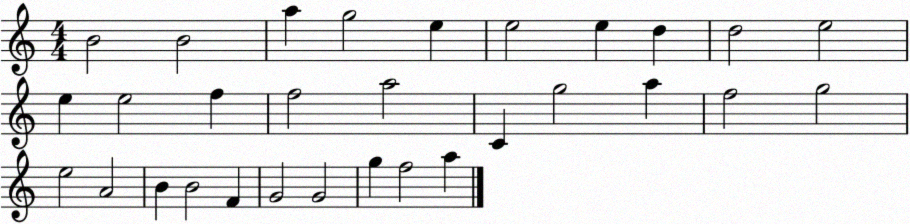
X:1
T:
M:4/4
L:1/8
K:C
B4 B4 | a2 g4 e2 | e4 e2 d2 | d4 e4 |
e2 e4 f2 | f4 a4 | C2 g4 a2 | f4 g4 |
e4 A4 | B2 B4 F2 | G4 G4 | g2 f4 a2 |]